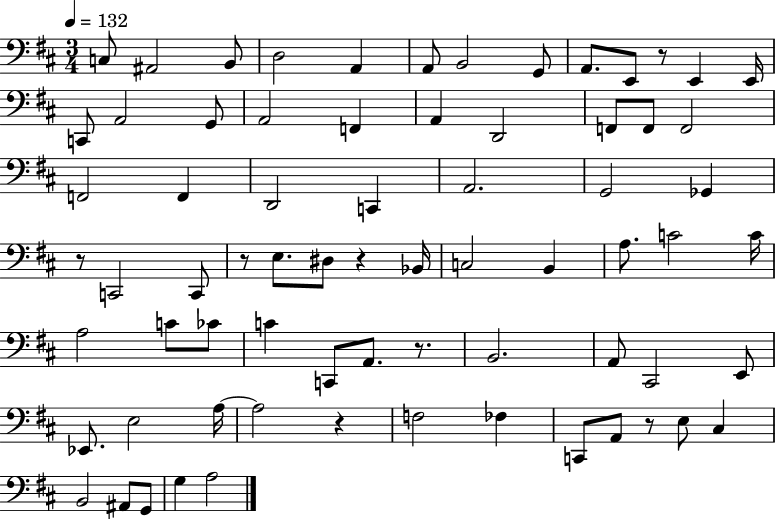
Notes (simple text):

C3/e A#2/h B2/e D3/h A2/q A2/e B2/h G2/e A2/e. E2/e R/e E2/q E2/s C2/e A2/h G2/e A2/h F2/q A2/q D2/h F2/e F2/e F2/h F2/h F2/q D2/h C2/q A2/h. G2/h Gb2/q R/e C2/h C2/e R/e E3/e. D#3/e R/q Bb2/s C3/h B2/q A3/e. C4/h C4/s A3/h C4/e Cb4/e C4/q C2/e A2/e. R/e. B2/h. A2/e C#2/h E2/e Eb2/e. E3/h A3/s A3/h R/q F3/h Fb3/q C2/e A2/e R/e E3/e C#3/q B2/h A#2/e G2/e G3/q A3/h